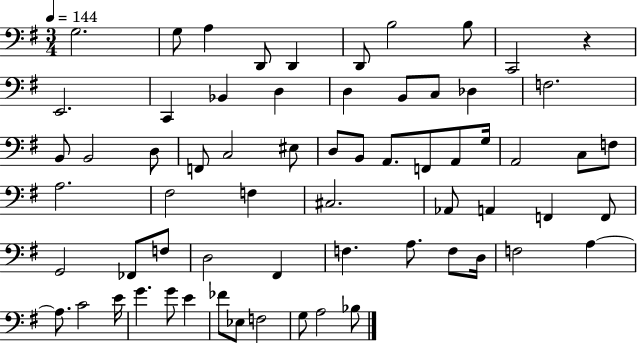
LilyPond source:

{
  \clef bass
  \numericTimeSignature
  \time 3/4
  \key g \major
  \tempo 4 = 144
  g2. | g8 a4 d,8 d,4 | d,8 b2 b8 | c,2 r4 | \break e,2. | c,4 bes,4 d4 | d4 b,8 c8 des4 | f2. | \break b,8 b,2 d8 | f,8 c2 eis8 | d8 b,8 a,8. f,8 a,8 g16 | a,2 c8 f8 | \break a2. | fis2 f4 | cis2. | aes,8 a,4 f,4 f,8 | \break g,2 fes,8 f8 | d2 fis,4 | f4. a8. f8 d16 | f2 a4~ | \break a8. c'2 e'16 | g'4. g'8 e'4 | fes'8 ees8 f2 | g8 a2 bes8 | \break \bar "|."
}